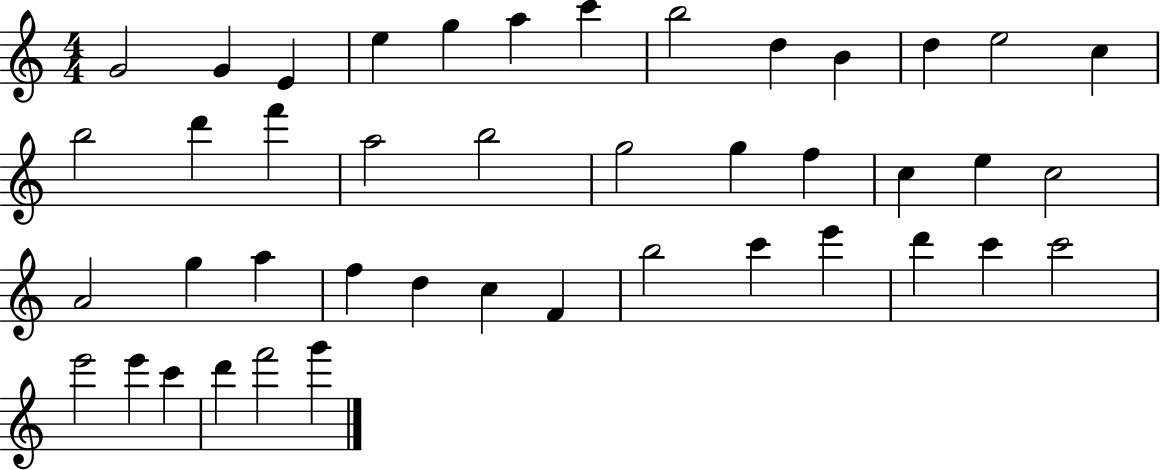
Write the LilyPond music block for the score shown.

{
  \clef treble
  \numericTimeSignature
  \time 4/4
  \key c \major
  g'2 g'4 e'4 | e''4 g''4 a''4 c'''4 | b''2 d''4 b'4 | d''4 e''2 c''4 | \break b''2 d'''4 f'''4 | a''2 b''2 | g''2 g''4 f''4 | c''4 e''4 c''2 | \break a'2 g''4 a''4 | f''4 d''4 c''4 f'4 | b''2 c'''4 e'''4 | d'''4 c'''4 c'''2 | \break e'''2 e'''4 c'''4 | d'''4 f'''2 g'''4 | \bar "|."
}